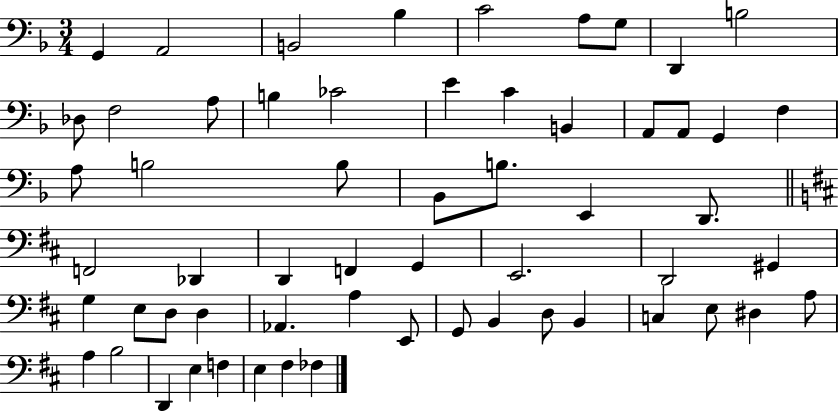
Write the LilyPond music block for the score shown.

{
  \clef bass
  \numericTimeSignature
  \time 3/4
  \key f \major
  g,4 a,2 | b,2 bes4 | c'2 a8 g8 | d,4 b2 | \break des8 f2 a8 | b4 ces'2 | e'4 c'4 b,4 | a,8 a,8 g,4 f4 | \break a8 b2 b8 | bes,8 b8. e,4 d,8. | \bar "||" \break \key d \major f,2 des,4 | d,4 f,4 g,4 | e,2. | d,2 gis,4 | \break g4 e8 d8 d4 | aes,4. a4 e,8 | g,8 b,4 d8 b,4 | c4 e8 dis4 a8 | \break a4 b2 | d,4 e4 f4 | e4 fis4 fes4 | \bar "|."
}